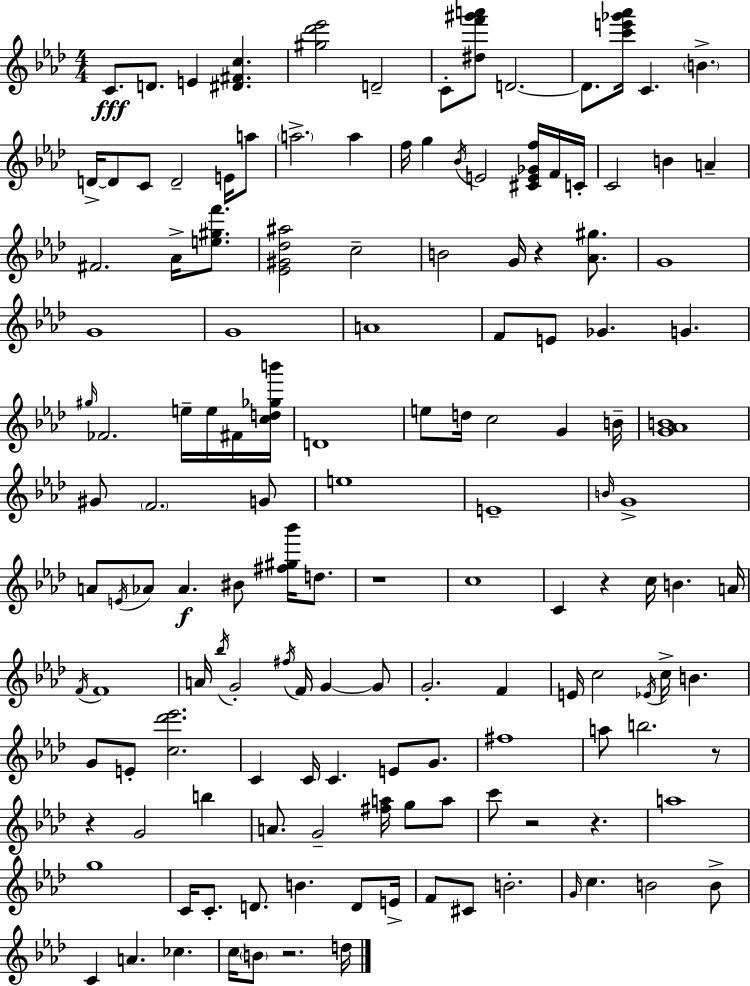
X:1
T:
M:4/4
L:1/8
K:Fm
!fff!C3/2 =D3/2 =E2 [^D^Fc]3 | [^gd'e']4 !tenuto!=D4 | .C [^df'^g'=a'] =D6- | =D3/2 [c'=e'_g'a']/2 C3 !accent!=B3 |
!accent!=D/2- =D C !tenuto!=D4 =E/2 =a | !accent!=a6 =a2 | f/2 g2 {/B/2} =E4 [^C=E_Gf]/2 F/2 .=C/2 | C4 =B2 !tenuto!=A2 |
^F6 !accent!A/2 [=e^g=f']3/2 | [E^Gd^a]4 !tenuto!c4 | =B4 G/2 z2 [A^g]3/2 | G8 |
G8 | G8 | =A8 | F =E _G3 =G3 |
{^g/2} _F6 !tenuto!=e/2 =e/2 ^F/2 [c=d_g=b']/2 | =D8 | =e =d/2 c4 G2 !tenuto!=B/2 | [GA=B]8 |
^G F6 =G | =e8 | !tenuto!=E8 | {=B/2} !accent!G8 |
=A {/=E/2} _A !f!_A3 ^B [^f^g_b']/2 =d3/2 | z8 | c8 | C2 z2 c/2 =B3 =A/2 |
{/F/2} F8 | =A/2 {/b/2} .G4 {/^f/2} =F/2 G2- G | .G6 F2 | =E/2 c4 {/_E/2} !accent!c/2 =B3 |
G .=E [cd'_e']6 | C2 C/2 C3 =E G3/2 | ^f8 | =a =b6 z |
z2 G4 =b2 | =A3/2 !tenuto!G4 [^f=a]/2 g =a | c' z4 z3 | =a8 |
g8 | C/2 .C3/2 =D3/2 =B3 =D !accent!=E/2 | F ^C .=B6 | {G/2} c3 =B4 !accent!=B |
C2 =A3 _c3 | c/2 =B z6 =d/2 |]